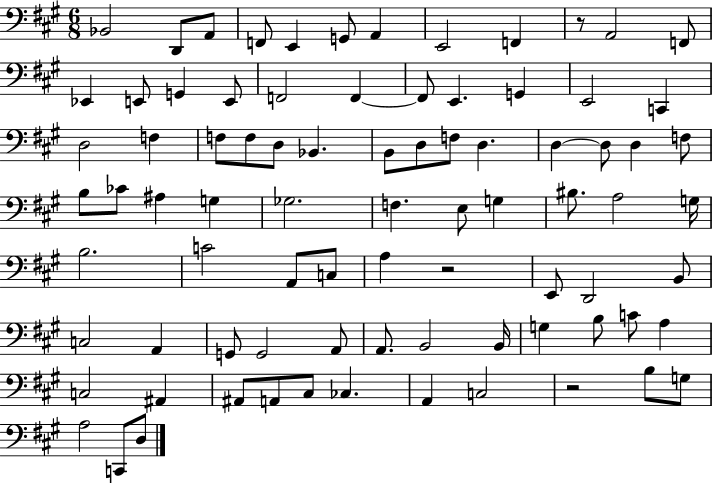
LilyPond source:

{
  \clef bass
  \numericTimeSignature
  \time 6/8
  \key a \major
  bes,2 d,8 a,8 | f,8 e,4 g,8 a,4 | e,2 f,4 | r8 a,2 f,8 | \break ees,4 e,8 g,4 e,8 | f,2 f,4~ | f,8 e,4. g,4 | e,2 c,4 | \break d2 f4 | f8 f8 d8 bes,4. | b,8 d8 f8 d4. | d4~ d8 d4 f8 | \break b8 ces'8 ais4 g4 | ges2. | f4. e8 g4 | bis8. a2 g16 | \break b2. | c'2 a,8 c8 | a4 r2 | e,8 d,2 b,8 | \break c2 a,4 | g,8 g,2 a,8 | a,8. b,2 b,16 | g4 b8 c'8 a4 | \break c2 ais,4 | ais,8 a,8 cis8 ces4. | a,4 c2 | r2 b8 g8 | \break a2 c,8 d8 | \bar "|."
}